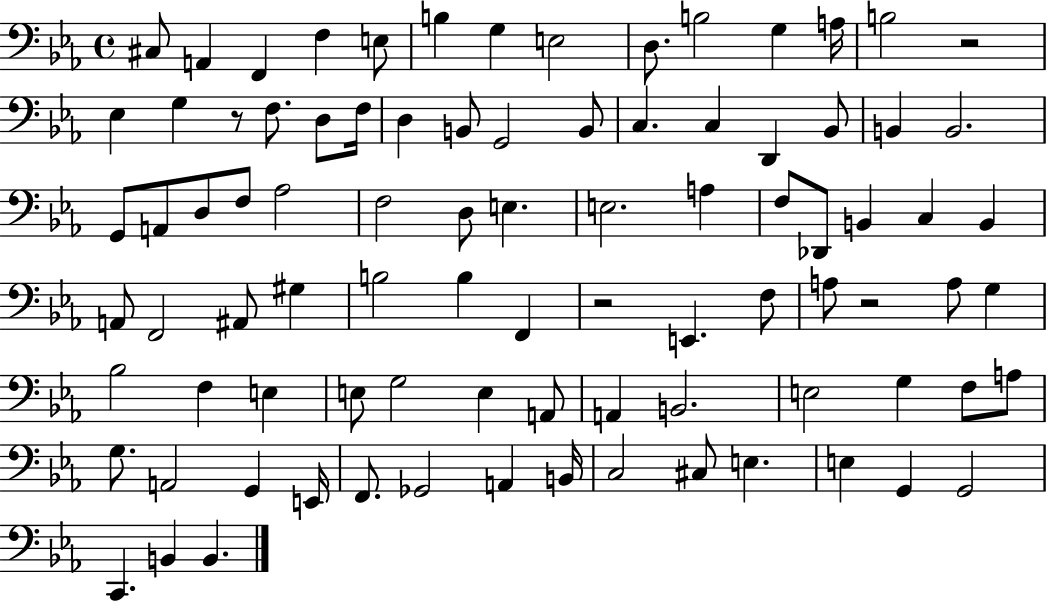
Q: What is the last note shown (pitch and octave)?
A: B2